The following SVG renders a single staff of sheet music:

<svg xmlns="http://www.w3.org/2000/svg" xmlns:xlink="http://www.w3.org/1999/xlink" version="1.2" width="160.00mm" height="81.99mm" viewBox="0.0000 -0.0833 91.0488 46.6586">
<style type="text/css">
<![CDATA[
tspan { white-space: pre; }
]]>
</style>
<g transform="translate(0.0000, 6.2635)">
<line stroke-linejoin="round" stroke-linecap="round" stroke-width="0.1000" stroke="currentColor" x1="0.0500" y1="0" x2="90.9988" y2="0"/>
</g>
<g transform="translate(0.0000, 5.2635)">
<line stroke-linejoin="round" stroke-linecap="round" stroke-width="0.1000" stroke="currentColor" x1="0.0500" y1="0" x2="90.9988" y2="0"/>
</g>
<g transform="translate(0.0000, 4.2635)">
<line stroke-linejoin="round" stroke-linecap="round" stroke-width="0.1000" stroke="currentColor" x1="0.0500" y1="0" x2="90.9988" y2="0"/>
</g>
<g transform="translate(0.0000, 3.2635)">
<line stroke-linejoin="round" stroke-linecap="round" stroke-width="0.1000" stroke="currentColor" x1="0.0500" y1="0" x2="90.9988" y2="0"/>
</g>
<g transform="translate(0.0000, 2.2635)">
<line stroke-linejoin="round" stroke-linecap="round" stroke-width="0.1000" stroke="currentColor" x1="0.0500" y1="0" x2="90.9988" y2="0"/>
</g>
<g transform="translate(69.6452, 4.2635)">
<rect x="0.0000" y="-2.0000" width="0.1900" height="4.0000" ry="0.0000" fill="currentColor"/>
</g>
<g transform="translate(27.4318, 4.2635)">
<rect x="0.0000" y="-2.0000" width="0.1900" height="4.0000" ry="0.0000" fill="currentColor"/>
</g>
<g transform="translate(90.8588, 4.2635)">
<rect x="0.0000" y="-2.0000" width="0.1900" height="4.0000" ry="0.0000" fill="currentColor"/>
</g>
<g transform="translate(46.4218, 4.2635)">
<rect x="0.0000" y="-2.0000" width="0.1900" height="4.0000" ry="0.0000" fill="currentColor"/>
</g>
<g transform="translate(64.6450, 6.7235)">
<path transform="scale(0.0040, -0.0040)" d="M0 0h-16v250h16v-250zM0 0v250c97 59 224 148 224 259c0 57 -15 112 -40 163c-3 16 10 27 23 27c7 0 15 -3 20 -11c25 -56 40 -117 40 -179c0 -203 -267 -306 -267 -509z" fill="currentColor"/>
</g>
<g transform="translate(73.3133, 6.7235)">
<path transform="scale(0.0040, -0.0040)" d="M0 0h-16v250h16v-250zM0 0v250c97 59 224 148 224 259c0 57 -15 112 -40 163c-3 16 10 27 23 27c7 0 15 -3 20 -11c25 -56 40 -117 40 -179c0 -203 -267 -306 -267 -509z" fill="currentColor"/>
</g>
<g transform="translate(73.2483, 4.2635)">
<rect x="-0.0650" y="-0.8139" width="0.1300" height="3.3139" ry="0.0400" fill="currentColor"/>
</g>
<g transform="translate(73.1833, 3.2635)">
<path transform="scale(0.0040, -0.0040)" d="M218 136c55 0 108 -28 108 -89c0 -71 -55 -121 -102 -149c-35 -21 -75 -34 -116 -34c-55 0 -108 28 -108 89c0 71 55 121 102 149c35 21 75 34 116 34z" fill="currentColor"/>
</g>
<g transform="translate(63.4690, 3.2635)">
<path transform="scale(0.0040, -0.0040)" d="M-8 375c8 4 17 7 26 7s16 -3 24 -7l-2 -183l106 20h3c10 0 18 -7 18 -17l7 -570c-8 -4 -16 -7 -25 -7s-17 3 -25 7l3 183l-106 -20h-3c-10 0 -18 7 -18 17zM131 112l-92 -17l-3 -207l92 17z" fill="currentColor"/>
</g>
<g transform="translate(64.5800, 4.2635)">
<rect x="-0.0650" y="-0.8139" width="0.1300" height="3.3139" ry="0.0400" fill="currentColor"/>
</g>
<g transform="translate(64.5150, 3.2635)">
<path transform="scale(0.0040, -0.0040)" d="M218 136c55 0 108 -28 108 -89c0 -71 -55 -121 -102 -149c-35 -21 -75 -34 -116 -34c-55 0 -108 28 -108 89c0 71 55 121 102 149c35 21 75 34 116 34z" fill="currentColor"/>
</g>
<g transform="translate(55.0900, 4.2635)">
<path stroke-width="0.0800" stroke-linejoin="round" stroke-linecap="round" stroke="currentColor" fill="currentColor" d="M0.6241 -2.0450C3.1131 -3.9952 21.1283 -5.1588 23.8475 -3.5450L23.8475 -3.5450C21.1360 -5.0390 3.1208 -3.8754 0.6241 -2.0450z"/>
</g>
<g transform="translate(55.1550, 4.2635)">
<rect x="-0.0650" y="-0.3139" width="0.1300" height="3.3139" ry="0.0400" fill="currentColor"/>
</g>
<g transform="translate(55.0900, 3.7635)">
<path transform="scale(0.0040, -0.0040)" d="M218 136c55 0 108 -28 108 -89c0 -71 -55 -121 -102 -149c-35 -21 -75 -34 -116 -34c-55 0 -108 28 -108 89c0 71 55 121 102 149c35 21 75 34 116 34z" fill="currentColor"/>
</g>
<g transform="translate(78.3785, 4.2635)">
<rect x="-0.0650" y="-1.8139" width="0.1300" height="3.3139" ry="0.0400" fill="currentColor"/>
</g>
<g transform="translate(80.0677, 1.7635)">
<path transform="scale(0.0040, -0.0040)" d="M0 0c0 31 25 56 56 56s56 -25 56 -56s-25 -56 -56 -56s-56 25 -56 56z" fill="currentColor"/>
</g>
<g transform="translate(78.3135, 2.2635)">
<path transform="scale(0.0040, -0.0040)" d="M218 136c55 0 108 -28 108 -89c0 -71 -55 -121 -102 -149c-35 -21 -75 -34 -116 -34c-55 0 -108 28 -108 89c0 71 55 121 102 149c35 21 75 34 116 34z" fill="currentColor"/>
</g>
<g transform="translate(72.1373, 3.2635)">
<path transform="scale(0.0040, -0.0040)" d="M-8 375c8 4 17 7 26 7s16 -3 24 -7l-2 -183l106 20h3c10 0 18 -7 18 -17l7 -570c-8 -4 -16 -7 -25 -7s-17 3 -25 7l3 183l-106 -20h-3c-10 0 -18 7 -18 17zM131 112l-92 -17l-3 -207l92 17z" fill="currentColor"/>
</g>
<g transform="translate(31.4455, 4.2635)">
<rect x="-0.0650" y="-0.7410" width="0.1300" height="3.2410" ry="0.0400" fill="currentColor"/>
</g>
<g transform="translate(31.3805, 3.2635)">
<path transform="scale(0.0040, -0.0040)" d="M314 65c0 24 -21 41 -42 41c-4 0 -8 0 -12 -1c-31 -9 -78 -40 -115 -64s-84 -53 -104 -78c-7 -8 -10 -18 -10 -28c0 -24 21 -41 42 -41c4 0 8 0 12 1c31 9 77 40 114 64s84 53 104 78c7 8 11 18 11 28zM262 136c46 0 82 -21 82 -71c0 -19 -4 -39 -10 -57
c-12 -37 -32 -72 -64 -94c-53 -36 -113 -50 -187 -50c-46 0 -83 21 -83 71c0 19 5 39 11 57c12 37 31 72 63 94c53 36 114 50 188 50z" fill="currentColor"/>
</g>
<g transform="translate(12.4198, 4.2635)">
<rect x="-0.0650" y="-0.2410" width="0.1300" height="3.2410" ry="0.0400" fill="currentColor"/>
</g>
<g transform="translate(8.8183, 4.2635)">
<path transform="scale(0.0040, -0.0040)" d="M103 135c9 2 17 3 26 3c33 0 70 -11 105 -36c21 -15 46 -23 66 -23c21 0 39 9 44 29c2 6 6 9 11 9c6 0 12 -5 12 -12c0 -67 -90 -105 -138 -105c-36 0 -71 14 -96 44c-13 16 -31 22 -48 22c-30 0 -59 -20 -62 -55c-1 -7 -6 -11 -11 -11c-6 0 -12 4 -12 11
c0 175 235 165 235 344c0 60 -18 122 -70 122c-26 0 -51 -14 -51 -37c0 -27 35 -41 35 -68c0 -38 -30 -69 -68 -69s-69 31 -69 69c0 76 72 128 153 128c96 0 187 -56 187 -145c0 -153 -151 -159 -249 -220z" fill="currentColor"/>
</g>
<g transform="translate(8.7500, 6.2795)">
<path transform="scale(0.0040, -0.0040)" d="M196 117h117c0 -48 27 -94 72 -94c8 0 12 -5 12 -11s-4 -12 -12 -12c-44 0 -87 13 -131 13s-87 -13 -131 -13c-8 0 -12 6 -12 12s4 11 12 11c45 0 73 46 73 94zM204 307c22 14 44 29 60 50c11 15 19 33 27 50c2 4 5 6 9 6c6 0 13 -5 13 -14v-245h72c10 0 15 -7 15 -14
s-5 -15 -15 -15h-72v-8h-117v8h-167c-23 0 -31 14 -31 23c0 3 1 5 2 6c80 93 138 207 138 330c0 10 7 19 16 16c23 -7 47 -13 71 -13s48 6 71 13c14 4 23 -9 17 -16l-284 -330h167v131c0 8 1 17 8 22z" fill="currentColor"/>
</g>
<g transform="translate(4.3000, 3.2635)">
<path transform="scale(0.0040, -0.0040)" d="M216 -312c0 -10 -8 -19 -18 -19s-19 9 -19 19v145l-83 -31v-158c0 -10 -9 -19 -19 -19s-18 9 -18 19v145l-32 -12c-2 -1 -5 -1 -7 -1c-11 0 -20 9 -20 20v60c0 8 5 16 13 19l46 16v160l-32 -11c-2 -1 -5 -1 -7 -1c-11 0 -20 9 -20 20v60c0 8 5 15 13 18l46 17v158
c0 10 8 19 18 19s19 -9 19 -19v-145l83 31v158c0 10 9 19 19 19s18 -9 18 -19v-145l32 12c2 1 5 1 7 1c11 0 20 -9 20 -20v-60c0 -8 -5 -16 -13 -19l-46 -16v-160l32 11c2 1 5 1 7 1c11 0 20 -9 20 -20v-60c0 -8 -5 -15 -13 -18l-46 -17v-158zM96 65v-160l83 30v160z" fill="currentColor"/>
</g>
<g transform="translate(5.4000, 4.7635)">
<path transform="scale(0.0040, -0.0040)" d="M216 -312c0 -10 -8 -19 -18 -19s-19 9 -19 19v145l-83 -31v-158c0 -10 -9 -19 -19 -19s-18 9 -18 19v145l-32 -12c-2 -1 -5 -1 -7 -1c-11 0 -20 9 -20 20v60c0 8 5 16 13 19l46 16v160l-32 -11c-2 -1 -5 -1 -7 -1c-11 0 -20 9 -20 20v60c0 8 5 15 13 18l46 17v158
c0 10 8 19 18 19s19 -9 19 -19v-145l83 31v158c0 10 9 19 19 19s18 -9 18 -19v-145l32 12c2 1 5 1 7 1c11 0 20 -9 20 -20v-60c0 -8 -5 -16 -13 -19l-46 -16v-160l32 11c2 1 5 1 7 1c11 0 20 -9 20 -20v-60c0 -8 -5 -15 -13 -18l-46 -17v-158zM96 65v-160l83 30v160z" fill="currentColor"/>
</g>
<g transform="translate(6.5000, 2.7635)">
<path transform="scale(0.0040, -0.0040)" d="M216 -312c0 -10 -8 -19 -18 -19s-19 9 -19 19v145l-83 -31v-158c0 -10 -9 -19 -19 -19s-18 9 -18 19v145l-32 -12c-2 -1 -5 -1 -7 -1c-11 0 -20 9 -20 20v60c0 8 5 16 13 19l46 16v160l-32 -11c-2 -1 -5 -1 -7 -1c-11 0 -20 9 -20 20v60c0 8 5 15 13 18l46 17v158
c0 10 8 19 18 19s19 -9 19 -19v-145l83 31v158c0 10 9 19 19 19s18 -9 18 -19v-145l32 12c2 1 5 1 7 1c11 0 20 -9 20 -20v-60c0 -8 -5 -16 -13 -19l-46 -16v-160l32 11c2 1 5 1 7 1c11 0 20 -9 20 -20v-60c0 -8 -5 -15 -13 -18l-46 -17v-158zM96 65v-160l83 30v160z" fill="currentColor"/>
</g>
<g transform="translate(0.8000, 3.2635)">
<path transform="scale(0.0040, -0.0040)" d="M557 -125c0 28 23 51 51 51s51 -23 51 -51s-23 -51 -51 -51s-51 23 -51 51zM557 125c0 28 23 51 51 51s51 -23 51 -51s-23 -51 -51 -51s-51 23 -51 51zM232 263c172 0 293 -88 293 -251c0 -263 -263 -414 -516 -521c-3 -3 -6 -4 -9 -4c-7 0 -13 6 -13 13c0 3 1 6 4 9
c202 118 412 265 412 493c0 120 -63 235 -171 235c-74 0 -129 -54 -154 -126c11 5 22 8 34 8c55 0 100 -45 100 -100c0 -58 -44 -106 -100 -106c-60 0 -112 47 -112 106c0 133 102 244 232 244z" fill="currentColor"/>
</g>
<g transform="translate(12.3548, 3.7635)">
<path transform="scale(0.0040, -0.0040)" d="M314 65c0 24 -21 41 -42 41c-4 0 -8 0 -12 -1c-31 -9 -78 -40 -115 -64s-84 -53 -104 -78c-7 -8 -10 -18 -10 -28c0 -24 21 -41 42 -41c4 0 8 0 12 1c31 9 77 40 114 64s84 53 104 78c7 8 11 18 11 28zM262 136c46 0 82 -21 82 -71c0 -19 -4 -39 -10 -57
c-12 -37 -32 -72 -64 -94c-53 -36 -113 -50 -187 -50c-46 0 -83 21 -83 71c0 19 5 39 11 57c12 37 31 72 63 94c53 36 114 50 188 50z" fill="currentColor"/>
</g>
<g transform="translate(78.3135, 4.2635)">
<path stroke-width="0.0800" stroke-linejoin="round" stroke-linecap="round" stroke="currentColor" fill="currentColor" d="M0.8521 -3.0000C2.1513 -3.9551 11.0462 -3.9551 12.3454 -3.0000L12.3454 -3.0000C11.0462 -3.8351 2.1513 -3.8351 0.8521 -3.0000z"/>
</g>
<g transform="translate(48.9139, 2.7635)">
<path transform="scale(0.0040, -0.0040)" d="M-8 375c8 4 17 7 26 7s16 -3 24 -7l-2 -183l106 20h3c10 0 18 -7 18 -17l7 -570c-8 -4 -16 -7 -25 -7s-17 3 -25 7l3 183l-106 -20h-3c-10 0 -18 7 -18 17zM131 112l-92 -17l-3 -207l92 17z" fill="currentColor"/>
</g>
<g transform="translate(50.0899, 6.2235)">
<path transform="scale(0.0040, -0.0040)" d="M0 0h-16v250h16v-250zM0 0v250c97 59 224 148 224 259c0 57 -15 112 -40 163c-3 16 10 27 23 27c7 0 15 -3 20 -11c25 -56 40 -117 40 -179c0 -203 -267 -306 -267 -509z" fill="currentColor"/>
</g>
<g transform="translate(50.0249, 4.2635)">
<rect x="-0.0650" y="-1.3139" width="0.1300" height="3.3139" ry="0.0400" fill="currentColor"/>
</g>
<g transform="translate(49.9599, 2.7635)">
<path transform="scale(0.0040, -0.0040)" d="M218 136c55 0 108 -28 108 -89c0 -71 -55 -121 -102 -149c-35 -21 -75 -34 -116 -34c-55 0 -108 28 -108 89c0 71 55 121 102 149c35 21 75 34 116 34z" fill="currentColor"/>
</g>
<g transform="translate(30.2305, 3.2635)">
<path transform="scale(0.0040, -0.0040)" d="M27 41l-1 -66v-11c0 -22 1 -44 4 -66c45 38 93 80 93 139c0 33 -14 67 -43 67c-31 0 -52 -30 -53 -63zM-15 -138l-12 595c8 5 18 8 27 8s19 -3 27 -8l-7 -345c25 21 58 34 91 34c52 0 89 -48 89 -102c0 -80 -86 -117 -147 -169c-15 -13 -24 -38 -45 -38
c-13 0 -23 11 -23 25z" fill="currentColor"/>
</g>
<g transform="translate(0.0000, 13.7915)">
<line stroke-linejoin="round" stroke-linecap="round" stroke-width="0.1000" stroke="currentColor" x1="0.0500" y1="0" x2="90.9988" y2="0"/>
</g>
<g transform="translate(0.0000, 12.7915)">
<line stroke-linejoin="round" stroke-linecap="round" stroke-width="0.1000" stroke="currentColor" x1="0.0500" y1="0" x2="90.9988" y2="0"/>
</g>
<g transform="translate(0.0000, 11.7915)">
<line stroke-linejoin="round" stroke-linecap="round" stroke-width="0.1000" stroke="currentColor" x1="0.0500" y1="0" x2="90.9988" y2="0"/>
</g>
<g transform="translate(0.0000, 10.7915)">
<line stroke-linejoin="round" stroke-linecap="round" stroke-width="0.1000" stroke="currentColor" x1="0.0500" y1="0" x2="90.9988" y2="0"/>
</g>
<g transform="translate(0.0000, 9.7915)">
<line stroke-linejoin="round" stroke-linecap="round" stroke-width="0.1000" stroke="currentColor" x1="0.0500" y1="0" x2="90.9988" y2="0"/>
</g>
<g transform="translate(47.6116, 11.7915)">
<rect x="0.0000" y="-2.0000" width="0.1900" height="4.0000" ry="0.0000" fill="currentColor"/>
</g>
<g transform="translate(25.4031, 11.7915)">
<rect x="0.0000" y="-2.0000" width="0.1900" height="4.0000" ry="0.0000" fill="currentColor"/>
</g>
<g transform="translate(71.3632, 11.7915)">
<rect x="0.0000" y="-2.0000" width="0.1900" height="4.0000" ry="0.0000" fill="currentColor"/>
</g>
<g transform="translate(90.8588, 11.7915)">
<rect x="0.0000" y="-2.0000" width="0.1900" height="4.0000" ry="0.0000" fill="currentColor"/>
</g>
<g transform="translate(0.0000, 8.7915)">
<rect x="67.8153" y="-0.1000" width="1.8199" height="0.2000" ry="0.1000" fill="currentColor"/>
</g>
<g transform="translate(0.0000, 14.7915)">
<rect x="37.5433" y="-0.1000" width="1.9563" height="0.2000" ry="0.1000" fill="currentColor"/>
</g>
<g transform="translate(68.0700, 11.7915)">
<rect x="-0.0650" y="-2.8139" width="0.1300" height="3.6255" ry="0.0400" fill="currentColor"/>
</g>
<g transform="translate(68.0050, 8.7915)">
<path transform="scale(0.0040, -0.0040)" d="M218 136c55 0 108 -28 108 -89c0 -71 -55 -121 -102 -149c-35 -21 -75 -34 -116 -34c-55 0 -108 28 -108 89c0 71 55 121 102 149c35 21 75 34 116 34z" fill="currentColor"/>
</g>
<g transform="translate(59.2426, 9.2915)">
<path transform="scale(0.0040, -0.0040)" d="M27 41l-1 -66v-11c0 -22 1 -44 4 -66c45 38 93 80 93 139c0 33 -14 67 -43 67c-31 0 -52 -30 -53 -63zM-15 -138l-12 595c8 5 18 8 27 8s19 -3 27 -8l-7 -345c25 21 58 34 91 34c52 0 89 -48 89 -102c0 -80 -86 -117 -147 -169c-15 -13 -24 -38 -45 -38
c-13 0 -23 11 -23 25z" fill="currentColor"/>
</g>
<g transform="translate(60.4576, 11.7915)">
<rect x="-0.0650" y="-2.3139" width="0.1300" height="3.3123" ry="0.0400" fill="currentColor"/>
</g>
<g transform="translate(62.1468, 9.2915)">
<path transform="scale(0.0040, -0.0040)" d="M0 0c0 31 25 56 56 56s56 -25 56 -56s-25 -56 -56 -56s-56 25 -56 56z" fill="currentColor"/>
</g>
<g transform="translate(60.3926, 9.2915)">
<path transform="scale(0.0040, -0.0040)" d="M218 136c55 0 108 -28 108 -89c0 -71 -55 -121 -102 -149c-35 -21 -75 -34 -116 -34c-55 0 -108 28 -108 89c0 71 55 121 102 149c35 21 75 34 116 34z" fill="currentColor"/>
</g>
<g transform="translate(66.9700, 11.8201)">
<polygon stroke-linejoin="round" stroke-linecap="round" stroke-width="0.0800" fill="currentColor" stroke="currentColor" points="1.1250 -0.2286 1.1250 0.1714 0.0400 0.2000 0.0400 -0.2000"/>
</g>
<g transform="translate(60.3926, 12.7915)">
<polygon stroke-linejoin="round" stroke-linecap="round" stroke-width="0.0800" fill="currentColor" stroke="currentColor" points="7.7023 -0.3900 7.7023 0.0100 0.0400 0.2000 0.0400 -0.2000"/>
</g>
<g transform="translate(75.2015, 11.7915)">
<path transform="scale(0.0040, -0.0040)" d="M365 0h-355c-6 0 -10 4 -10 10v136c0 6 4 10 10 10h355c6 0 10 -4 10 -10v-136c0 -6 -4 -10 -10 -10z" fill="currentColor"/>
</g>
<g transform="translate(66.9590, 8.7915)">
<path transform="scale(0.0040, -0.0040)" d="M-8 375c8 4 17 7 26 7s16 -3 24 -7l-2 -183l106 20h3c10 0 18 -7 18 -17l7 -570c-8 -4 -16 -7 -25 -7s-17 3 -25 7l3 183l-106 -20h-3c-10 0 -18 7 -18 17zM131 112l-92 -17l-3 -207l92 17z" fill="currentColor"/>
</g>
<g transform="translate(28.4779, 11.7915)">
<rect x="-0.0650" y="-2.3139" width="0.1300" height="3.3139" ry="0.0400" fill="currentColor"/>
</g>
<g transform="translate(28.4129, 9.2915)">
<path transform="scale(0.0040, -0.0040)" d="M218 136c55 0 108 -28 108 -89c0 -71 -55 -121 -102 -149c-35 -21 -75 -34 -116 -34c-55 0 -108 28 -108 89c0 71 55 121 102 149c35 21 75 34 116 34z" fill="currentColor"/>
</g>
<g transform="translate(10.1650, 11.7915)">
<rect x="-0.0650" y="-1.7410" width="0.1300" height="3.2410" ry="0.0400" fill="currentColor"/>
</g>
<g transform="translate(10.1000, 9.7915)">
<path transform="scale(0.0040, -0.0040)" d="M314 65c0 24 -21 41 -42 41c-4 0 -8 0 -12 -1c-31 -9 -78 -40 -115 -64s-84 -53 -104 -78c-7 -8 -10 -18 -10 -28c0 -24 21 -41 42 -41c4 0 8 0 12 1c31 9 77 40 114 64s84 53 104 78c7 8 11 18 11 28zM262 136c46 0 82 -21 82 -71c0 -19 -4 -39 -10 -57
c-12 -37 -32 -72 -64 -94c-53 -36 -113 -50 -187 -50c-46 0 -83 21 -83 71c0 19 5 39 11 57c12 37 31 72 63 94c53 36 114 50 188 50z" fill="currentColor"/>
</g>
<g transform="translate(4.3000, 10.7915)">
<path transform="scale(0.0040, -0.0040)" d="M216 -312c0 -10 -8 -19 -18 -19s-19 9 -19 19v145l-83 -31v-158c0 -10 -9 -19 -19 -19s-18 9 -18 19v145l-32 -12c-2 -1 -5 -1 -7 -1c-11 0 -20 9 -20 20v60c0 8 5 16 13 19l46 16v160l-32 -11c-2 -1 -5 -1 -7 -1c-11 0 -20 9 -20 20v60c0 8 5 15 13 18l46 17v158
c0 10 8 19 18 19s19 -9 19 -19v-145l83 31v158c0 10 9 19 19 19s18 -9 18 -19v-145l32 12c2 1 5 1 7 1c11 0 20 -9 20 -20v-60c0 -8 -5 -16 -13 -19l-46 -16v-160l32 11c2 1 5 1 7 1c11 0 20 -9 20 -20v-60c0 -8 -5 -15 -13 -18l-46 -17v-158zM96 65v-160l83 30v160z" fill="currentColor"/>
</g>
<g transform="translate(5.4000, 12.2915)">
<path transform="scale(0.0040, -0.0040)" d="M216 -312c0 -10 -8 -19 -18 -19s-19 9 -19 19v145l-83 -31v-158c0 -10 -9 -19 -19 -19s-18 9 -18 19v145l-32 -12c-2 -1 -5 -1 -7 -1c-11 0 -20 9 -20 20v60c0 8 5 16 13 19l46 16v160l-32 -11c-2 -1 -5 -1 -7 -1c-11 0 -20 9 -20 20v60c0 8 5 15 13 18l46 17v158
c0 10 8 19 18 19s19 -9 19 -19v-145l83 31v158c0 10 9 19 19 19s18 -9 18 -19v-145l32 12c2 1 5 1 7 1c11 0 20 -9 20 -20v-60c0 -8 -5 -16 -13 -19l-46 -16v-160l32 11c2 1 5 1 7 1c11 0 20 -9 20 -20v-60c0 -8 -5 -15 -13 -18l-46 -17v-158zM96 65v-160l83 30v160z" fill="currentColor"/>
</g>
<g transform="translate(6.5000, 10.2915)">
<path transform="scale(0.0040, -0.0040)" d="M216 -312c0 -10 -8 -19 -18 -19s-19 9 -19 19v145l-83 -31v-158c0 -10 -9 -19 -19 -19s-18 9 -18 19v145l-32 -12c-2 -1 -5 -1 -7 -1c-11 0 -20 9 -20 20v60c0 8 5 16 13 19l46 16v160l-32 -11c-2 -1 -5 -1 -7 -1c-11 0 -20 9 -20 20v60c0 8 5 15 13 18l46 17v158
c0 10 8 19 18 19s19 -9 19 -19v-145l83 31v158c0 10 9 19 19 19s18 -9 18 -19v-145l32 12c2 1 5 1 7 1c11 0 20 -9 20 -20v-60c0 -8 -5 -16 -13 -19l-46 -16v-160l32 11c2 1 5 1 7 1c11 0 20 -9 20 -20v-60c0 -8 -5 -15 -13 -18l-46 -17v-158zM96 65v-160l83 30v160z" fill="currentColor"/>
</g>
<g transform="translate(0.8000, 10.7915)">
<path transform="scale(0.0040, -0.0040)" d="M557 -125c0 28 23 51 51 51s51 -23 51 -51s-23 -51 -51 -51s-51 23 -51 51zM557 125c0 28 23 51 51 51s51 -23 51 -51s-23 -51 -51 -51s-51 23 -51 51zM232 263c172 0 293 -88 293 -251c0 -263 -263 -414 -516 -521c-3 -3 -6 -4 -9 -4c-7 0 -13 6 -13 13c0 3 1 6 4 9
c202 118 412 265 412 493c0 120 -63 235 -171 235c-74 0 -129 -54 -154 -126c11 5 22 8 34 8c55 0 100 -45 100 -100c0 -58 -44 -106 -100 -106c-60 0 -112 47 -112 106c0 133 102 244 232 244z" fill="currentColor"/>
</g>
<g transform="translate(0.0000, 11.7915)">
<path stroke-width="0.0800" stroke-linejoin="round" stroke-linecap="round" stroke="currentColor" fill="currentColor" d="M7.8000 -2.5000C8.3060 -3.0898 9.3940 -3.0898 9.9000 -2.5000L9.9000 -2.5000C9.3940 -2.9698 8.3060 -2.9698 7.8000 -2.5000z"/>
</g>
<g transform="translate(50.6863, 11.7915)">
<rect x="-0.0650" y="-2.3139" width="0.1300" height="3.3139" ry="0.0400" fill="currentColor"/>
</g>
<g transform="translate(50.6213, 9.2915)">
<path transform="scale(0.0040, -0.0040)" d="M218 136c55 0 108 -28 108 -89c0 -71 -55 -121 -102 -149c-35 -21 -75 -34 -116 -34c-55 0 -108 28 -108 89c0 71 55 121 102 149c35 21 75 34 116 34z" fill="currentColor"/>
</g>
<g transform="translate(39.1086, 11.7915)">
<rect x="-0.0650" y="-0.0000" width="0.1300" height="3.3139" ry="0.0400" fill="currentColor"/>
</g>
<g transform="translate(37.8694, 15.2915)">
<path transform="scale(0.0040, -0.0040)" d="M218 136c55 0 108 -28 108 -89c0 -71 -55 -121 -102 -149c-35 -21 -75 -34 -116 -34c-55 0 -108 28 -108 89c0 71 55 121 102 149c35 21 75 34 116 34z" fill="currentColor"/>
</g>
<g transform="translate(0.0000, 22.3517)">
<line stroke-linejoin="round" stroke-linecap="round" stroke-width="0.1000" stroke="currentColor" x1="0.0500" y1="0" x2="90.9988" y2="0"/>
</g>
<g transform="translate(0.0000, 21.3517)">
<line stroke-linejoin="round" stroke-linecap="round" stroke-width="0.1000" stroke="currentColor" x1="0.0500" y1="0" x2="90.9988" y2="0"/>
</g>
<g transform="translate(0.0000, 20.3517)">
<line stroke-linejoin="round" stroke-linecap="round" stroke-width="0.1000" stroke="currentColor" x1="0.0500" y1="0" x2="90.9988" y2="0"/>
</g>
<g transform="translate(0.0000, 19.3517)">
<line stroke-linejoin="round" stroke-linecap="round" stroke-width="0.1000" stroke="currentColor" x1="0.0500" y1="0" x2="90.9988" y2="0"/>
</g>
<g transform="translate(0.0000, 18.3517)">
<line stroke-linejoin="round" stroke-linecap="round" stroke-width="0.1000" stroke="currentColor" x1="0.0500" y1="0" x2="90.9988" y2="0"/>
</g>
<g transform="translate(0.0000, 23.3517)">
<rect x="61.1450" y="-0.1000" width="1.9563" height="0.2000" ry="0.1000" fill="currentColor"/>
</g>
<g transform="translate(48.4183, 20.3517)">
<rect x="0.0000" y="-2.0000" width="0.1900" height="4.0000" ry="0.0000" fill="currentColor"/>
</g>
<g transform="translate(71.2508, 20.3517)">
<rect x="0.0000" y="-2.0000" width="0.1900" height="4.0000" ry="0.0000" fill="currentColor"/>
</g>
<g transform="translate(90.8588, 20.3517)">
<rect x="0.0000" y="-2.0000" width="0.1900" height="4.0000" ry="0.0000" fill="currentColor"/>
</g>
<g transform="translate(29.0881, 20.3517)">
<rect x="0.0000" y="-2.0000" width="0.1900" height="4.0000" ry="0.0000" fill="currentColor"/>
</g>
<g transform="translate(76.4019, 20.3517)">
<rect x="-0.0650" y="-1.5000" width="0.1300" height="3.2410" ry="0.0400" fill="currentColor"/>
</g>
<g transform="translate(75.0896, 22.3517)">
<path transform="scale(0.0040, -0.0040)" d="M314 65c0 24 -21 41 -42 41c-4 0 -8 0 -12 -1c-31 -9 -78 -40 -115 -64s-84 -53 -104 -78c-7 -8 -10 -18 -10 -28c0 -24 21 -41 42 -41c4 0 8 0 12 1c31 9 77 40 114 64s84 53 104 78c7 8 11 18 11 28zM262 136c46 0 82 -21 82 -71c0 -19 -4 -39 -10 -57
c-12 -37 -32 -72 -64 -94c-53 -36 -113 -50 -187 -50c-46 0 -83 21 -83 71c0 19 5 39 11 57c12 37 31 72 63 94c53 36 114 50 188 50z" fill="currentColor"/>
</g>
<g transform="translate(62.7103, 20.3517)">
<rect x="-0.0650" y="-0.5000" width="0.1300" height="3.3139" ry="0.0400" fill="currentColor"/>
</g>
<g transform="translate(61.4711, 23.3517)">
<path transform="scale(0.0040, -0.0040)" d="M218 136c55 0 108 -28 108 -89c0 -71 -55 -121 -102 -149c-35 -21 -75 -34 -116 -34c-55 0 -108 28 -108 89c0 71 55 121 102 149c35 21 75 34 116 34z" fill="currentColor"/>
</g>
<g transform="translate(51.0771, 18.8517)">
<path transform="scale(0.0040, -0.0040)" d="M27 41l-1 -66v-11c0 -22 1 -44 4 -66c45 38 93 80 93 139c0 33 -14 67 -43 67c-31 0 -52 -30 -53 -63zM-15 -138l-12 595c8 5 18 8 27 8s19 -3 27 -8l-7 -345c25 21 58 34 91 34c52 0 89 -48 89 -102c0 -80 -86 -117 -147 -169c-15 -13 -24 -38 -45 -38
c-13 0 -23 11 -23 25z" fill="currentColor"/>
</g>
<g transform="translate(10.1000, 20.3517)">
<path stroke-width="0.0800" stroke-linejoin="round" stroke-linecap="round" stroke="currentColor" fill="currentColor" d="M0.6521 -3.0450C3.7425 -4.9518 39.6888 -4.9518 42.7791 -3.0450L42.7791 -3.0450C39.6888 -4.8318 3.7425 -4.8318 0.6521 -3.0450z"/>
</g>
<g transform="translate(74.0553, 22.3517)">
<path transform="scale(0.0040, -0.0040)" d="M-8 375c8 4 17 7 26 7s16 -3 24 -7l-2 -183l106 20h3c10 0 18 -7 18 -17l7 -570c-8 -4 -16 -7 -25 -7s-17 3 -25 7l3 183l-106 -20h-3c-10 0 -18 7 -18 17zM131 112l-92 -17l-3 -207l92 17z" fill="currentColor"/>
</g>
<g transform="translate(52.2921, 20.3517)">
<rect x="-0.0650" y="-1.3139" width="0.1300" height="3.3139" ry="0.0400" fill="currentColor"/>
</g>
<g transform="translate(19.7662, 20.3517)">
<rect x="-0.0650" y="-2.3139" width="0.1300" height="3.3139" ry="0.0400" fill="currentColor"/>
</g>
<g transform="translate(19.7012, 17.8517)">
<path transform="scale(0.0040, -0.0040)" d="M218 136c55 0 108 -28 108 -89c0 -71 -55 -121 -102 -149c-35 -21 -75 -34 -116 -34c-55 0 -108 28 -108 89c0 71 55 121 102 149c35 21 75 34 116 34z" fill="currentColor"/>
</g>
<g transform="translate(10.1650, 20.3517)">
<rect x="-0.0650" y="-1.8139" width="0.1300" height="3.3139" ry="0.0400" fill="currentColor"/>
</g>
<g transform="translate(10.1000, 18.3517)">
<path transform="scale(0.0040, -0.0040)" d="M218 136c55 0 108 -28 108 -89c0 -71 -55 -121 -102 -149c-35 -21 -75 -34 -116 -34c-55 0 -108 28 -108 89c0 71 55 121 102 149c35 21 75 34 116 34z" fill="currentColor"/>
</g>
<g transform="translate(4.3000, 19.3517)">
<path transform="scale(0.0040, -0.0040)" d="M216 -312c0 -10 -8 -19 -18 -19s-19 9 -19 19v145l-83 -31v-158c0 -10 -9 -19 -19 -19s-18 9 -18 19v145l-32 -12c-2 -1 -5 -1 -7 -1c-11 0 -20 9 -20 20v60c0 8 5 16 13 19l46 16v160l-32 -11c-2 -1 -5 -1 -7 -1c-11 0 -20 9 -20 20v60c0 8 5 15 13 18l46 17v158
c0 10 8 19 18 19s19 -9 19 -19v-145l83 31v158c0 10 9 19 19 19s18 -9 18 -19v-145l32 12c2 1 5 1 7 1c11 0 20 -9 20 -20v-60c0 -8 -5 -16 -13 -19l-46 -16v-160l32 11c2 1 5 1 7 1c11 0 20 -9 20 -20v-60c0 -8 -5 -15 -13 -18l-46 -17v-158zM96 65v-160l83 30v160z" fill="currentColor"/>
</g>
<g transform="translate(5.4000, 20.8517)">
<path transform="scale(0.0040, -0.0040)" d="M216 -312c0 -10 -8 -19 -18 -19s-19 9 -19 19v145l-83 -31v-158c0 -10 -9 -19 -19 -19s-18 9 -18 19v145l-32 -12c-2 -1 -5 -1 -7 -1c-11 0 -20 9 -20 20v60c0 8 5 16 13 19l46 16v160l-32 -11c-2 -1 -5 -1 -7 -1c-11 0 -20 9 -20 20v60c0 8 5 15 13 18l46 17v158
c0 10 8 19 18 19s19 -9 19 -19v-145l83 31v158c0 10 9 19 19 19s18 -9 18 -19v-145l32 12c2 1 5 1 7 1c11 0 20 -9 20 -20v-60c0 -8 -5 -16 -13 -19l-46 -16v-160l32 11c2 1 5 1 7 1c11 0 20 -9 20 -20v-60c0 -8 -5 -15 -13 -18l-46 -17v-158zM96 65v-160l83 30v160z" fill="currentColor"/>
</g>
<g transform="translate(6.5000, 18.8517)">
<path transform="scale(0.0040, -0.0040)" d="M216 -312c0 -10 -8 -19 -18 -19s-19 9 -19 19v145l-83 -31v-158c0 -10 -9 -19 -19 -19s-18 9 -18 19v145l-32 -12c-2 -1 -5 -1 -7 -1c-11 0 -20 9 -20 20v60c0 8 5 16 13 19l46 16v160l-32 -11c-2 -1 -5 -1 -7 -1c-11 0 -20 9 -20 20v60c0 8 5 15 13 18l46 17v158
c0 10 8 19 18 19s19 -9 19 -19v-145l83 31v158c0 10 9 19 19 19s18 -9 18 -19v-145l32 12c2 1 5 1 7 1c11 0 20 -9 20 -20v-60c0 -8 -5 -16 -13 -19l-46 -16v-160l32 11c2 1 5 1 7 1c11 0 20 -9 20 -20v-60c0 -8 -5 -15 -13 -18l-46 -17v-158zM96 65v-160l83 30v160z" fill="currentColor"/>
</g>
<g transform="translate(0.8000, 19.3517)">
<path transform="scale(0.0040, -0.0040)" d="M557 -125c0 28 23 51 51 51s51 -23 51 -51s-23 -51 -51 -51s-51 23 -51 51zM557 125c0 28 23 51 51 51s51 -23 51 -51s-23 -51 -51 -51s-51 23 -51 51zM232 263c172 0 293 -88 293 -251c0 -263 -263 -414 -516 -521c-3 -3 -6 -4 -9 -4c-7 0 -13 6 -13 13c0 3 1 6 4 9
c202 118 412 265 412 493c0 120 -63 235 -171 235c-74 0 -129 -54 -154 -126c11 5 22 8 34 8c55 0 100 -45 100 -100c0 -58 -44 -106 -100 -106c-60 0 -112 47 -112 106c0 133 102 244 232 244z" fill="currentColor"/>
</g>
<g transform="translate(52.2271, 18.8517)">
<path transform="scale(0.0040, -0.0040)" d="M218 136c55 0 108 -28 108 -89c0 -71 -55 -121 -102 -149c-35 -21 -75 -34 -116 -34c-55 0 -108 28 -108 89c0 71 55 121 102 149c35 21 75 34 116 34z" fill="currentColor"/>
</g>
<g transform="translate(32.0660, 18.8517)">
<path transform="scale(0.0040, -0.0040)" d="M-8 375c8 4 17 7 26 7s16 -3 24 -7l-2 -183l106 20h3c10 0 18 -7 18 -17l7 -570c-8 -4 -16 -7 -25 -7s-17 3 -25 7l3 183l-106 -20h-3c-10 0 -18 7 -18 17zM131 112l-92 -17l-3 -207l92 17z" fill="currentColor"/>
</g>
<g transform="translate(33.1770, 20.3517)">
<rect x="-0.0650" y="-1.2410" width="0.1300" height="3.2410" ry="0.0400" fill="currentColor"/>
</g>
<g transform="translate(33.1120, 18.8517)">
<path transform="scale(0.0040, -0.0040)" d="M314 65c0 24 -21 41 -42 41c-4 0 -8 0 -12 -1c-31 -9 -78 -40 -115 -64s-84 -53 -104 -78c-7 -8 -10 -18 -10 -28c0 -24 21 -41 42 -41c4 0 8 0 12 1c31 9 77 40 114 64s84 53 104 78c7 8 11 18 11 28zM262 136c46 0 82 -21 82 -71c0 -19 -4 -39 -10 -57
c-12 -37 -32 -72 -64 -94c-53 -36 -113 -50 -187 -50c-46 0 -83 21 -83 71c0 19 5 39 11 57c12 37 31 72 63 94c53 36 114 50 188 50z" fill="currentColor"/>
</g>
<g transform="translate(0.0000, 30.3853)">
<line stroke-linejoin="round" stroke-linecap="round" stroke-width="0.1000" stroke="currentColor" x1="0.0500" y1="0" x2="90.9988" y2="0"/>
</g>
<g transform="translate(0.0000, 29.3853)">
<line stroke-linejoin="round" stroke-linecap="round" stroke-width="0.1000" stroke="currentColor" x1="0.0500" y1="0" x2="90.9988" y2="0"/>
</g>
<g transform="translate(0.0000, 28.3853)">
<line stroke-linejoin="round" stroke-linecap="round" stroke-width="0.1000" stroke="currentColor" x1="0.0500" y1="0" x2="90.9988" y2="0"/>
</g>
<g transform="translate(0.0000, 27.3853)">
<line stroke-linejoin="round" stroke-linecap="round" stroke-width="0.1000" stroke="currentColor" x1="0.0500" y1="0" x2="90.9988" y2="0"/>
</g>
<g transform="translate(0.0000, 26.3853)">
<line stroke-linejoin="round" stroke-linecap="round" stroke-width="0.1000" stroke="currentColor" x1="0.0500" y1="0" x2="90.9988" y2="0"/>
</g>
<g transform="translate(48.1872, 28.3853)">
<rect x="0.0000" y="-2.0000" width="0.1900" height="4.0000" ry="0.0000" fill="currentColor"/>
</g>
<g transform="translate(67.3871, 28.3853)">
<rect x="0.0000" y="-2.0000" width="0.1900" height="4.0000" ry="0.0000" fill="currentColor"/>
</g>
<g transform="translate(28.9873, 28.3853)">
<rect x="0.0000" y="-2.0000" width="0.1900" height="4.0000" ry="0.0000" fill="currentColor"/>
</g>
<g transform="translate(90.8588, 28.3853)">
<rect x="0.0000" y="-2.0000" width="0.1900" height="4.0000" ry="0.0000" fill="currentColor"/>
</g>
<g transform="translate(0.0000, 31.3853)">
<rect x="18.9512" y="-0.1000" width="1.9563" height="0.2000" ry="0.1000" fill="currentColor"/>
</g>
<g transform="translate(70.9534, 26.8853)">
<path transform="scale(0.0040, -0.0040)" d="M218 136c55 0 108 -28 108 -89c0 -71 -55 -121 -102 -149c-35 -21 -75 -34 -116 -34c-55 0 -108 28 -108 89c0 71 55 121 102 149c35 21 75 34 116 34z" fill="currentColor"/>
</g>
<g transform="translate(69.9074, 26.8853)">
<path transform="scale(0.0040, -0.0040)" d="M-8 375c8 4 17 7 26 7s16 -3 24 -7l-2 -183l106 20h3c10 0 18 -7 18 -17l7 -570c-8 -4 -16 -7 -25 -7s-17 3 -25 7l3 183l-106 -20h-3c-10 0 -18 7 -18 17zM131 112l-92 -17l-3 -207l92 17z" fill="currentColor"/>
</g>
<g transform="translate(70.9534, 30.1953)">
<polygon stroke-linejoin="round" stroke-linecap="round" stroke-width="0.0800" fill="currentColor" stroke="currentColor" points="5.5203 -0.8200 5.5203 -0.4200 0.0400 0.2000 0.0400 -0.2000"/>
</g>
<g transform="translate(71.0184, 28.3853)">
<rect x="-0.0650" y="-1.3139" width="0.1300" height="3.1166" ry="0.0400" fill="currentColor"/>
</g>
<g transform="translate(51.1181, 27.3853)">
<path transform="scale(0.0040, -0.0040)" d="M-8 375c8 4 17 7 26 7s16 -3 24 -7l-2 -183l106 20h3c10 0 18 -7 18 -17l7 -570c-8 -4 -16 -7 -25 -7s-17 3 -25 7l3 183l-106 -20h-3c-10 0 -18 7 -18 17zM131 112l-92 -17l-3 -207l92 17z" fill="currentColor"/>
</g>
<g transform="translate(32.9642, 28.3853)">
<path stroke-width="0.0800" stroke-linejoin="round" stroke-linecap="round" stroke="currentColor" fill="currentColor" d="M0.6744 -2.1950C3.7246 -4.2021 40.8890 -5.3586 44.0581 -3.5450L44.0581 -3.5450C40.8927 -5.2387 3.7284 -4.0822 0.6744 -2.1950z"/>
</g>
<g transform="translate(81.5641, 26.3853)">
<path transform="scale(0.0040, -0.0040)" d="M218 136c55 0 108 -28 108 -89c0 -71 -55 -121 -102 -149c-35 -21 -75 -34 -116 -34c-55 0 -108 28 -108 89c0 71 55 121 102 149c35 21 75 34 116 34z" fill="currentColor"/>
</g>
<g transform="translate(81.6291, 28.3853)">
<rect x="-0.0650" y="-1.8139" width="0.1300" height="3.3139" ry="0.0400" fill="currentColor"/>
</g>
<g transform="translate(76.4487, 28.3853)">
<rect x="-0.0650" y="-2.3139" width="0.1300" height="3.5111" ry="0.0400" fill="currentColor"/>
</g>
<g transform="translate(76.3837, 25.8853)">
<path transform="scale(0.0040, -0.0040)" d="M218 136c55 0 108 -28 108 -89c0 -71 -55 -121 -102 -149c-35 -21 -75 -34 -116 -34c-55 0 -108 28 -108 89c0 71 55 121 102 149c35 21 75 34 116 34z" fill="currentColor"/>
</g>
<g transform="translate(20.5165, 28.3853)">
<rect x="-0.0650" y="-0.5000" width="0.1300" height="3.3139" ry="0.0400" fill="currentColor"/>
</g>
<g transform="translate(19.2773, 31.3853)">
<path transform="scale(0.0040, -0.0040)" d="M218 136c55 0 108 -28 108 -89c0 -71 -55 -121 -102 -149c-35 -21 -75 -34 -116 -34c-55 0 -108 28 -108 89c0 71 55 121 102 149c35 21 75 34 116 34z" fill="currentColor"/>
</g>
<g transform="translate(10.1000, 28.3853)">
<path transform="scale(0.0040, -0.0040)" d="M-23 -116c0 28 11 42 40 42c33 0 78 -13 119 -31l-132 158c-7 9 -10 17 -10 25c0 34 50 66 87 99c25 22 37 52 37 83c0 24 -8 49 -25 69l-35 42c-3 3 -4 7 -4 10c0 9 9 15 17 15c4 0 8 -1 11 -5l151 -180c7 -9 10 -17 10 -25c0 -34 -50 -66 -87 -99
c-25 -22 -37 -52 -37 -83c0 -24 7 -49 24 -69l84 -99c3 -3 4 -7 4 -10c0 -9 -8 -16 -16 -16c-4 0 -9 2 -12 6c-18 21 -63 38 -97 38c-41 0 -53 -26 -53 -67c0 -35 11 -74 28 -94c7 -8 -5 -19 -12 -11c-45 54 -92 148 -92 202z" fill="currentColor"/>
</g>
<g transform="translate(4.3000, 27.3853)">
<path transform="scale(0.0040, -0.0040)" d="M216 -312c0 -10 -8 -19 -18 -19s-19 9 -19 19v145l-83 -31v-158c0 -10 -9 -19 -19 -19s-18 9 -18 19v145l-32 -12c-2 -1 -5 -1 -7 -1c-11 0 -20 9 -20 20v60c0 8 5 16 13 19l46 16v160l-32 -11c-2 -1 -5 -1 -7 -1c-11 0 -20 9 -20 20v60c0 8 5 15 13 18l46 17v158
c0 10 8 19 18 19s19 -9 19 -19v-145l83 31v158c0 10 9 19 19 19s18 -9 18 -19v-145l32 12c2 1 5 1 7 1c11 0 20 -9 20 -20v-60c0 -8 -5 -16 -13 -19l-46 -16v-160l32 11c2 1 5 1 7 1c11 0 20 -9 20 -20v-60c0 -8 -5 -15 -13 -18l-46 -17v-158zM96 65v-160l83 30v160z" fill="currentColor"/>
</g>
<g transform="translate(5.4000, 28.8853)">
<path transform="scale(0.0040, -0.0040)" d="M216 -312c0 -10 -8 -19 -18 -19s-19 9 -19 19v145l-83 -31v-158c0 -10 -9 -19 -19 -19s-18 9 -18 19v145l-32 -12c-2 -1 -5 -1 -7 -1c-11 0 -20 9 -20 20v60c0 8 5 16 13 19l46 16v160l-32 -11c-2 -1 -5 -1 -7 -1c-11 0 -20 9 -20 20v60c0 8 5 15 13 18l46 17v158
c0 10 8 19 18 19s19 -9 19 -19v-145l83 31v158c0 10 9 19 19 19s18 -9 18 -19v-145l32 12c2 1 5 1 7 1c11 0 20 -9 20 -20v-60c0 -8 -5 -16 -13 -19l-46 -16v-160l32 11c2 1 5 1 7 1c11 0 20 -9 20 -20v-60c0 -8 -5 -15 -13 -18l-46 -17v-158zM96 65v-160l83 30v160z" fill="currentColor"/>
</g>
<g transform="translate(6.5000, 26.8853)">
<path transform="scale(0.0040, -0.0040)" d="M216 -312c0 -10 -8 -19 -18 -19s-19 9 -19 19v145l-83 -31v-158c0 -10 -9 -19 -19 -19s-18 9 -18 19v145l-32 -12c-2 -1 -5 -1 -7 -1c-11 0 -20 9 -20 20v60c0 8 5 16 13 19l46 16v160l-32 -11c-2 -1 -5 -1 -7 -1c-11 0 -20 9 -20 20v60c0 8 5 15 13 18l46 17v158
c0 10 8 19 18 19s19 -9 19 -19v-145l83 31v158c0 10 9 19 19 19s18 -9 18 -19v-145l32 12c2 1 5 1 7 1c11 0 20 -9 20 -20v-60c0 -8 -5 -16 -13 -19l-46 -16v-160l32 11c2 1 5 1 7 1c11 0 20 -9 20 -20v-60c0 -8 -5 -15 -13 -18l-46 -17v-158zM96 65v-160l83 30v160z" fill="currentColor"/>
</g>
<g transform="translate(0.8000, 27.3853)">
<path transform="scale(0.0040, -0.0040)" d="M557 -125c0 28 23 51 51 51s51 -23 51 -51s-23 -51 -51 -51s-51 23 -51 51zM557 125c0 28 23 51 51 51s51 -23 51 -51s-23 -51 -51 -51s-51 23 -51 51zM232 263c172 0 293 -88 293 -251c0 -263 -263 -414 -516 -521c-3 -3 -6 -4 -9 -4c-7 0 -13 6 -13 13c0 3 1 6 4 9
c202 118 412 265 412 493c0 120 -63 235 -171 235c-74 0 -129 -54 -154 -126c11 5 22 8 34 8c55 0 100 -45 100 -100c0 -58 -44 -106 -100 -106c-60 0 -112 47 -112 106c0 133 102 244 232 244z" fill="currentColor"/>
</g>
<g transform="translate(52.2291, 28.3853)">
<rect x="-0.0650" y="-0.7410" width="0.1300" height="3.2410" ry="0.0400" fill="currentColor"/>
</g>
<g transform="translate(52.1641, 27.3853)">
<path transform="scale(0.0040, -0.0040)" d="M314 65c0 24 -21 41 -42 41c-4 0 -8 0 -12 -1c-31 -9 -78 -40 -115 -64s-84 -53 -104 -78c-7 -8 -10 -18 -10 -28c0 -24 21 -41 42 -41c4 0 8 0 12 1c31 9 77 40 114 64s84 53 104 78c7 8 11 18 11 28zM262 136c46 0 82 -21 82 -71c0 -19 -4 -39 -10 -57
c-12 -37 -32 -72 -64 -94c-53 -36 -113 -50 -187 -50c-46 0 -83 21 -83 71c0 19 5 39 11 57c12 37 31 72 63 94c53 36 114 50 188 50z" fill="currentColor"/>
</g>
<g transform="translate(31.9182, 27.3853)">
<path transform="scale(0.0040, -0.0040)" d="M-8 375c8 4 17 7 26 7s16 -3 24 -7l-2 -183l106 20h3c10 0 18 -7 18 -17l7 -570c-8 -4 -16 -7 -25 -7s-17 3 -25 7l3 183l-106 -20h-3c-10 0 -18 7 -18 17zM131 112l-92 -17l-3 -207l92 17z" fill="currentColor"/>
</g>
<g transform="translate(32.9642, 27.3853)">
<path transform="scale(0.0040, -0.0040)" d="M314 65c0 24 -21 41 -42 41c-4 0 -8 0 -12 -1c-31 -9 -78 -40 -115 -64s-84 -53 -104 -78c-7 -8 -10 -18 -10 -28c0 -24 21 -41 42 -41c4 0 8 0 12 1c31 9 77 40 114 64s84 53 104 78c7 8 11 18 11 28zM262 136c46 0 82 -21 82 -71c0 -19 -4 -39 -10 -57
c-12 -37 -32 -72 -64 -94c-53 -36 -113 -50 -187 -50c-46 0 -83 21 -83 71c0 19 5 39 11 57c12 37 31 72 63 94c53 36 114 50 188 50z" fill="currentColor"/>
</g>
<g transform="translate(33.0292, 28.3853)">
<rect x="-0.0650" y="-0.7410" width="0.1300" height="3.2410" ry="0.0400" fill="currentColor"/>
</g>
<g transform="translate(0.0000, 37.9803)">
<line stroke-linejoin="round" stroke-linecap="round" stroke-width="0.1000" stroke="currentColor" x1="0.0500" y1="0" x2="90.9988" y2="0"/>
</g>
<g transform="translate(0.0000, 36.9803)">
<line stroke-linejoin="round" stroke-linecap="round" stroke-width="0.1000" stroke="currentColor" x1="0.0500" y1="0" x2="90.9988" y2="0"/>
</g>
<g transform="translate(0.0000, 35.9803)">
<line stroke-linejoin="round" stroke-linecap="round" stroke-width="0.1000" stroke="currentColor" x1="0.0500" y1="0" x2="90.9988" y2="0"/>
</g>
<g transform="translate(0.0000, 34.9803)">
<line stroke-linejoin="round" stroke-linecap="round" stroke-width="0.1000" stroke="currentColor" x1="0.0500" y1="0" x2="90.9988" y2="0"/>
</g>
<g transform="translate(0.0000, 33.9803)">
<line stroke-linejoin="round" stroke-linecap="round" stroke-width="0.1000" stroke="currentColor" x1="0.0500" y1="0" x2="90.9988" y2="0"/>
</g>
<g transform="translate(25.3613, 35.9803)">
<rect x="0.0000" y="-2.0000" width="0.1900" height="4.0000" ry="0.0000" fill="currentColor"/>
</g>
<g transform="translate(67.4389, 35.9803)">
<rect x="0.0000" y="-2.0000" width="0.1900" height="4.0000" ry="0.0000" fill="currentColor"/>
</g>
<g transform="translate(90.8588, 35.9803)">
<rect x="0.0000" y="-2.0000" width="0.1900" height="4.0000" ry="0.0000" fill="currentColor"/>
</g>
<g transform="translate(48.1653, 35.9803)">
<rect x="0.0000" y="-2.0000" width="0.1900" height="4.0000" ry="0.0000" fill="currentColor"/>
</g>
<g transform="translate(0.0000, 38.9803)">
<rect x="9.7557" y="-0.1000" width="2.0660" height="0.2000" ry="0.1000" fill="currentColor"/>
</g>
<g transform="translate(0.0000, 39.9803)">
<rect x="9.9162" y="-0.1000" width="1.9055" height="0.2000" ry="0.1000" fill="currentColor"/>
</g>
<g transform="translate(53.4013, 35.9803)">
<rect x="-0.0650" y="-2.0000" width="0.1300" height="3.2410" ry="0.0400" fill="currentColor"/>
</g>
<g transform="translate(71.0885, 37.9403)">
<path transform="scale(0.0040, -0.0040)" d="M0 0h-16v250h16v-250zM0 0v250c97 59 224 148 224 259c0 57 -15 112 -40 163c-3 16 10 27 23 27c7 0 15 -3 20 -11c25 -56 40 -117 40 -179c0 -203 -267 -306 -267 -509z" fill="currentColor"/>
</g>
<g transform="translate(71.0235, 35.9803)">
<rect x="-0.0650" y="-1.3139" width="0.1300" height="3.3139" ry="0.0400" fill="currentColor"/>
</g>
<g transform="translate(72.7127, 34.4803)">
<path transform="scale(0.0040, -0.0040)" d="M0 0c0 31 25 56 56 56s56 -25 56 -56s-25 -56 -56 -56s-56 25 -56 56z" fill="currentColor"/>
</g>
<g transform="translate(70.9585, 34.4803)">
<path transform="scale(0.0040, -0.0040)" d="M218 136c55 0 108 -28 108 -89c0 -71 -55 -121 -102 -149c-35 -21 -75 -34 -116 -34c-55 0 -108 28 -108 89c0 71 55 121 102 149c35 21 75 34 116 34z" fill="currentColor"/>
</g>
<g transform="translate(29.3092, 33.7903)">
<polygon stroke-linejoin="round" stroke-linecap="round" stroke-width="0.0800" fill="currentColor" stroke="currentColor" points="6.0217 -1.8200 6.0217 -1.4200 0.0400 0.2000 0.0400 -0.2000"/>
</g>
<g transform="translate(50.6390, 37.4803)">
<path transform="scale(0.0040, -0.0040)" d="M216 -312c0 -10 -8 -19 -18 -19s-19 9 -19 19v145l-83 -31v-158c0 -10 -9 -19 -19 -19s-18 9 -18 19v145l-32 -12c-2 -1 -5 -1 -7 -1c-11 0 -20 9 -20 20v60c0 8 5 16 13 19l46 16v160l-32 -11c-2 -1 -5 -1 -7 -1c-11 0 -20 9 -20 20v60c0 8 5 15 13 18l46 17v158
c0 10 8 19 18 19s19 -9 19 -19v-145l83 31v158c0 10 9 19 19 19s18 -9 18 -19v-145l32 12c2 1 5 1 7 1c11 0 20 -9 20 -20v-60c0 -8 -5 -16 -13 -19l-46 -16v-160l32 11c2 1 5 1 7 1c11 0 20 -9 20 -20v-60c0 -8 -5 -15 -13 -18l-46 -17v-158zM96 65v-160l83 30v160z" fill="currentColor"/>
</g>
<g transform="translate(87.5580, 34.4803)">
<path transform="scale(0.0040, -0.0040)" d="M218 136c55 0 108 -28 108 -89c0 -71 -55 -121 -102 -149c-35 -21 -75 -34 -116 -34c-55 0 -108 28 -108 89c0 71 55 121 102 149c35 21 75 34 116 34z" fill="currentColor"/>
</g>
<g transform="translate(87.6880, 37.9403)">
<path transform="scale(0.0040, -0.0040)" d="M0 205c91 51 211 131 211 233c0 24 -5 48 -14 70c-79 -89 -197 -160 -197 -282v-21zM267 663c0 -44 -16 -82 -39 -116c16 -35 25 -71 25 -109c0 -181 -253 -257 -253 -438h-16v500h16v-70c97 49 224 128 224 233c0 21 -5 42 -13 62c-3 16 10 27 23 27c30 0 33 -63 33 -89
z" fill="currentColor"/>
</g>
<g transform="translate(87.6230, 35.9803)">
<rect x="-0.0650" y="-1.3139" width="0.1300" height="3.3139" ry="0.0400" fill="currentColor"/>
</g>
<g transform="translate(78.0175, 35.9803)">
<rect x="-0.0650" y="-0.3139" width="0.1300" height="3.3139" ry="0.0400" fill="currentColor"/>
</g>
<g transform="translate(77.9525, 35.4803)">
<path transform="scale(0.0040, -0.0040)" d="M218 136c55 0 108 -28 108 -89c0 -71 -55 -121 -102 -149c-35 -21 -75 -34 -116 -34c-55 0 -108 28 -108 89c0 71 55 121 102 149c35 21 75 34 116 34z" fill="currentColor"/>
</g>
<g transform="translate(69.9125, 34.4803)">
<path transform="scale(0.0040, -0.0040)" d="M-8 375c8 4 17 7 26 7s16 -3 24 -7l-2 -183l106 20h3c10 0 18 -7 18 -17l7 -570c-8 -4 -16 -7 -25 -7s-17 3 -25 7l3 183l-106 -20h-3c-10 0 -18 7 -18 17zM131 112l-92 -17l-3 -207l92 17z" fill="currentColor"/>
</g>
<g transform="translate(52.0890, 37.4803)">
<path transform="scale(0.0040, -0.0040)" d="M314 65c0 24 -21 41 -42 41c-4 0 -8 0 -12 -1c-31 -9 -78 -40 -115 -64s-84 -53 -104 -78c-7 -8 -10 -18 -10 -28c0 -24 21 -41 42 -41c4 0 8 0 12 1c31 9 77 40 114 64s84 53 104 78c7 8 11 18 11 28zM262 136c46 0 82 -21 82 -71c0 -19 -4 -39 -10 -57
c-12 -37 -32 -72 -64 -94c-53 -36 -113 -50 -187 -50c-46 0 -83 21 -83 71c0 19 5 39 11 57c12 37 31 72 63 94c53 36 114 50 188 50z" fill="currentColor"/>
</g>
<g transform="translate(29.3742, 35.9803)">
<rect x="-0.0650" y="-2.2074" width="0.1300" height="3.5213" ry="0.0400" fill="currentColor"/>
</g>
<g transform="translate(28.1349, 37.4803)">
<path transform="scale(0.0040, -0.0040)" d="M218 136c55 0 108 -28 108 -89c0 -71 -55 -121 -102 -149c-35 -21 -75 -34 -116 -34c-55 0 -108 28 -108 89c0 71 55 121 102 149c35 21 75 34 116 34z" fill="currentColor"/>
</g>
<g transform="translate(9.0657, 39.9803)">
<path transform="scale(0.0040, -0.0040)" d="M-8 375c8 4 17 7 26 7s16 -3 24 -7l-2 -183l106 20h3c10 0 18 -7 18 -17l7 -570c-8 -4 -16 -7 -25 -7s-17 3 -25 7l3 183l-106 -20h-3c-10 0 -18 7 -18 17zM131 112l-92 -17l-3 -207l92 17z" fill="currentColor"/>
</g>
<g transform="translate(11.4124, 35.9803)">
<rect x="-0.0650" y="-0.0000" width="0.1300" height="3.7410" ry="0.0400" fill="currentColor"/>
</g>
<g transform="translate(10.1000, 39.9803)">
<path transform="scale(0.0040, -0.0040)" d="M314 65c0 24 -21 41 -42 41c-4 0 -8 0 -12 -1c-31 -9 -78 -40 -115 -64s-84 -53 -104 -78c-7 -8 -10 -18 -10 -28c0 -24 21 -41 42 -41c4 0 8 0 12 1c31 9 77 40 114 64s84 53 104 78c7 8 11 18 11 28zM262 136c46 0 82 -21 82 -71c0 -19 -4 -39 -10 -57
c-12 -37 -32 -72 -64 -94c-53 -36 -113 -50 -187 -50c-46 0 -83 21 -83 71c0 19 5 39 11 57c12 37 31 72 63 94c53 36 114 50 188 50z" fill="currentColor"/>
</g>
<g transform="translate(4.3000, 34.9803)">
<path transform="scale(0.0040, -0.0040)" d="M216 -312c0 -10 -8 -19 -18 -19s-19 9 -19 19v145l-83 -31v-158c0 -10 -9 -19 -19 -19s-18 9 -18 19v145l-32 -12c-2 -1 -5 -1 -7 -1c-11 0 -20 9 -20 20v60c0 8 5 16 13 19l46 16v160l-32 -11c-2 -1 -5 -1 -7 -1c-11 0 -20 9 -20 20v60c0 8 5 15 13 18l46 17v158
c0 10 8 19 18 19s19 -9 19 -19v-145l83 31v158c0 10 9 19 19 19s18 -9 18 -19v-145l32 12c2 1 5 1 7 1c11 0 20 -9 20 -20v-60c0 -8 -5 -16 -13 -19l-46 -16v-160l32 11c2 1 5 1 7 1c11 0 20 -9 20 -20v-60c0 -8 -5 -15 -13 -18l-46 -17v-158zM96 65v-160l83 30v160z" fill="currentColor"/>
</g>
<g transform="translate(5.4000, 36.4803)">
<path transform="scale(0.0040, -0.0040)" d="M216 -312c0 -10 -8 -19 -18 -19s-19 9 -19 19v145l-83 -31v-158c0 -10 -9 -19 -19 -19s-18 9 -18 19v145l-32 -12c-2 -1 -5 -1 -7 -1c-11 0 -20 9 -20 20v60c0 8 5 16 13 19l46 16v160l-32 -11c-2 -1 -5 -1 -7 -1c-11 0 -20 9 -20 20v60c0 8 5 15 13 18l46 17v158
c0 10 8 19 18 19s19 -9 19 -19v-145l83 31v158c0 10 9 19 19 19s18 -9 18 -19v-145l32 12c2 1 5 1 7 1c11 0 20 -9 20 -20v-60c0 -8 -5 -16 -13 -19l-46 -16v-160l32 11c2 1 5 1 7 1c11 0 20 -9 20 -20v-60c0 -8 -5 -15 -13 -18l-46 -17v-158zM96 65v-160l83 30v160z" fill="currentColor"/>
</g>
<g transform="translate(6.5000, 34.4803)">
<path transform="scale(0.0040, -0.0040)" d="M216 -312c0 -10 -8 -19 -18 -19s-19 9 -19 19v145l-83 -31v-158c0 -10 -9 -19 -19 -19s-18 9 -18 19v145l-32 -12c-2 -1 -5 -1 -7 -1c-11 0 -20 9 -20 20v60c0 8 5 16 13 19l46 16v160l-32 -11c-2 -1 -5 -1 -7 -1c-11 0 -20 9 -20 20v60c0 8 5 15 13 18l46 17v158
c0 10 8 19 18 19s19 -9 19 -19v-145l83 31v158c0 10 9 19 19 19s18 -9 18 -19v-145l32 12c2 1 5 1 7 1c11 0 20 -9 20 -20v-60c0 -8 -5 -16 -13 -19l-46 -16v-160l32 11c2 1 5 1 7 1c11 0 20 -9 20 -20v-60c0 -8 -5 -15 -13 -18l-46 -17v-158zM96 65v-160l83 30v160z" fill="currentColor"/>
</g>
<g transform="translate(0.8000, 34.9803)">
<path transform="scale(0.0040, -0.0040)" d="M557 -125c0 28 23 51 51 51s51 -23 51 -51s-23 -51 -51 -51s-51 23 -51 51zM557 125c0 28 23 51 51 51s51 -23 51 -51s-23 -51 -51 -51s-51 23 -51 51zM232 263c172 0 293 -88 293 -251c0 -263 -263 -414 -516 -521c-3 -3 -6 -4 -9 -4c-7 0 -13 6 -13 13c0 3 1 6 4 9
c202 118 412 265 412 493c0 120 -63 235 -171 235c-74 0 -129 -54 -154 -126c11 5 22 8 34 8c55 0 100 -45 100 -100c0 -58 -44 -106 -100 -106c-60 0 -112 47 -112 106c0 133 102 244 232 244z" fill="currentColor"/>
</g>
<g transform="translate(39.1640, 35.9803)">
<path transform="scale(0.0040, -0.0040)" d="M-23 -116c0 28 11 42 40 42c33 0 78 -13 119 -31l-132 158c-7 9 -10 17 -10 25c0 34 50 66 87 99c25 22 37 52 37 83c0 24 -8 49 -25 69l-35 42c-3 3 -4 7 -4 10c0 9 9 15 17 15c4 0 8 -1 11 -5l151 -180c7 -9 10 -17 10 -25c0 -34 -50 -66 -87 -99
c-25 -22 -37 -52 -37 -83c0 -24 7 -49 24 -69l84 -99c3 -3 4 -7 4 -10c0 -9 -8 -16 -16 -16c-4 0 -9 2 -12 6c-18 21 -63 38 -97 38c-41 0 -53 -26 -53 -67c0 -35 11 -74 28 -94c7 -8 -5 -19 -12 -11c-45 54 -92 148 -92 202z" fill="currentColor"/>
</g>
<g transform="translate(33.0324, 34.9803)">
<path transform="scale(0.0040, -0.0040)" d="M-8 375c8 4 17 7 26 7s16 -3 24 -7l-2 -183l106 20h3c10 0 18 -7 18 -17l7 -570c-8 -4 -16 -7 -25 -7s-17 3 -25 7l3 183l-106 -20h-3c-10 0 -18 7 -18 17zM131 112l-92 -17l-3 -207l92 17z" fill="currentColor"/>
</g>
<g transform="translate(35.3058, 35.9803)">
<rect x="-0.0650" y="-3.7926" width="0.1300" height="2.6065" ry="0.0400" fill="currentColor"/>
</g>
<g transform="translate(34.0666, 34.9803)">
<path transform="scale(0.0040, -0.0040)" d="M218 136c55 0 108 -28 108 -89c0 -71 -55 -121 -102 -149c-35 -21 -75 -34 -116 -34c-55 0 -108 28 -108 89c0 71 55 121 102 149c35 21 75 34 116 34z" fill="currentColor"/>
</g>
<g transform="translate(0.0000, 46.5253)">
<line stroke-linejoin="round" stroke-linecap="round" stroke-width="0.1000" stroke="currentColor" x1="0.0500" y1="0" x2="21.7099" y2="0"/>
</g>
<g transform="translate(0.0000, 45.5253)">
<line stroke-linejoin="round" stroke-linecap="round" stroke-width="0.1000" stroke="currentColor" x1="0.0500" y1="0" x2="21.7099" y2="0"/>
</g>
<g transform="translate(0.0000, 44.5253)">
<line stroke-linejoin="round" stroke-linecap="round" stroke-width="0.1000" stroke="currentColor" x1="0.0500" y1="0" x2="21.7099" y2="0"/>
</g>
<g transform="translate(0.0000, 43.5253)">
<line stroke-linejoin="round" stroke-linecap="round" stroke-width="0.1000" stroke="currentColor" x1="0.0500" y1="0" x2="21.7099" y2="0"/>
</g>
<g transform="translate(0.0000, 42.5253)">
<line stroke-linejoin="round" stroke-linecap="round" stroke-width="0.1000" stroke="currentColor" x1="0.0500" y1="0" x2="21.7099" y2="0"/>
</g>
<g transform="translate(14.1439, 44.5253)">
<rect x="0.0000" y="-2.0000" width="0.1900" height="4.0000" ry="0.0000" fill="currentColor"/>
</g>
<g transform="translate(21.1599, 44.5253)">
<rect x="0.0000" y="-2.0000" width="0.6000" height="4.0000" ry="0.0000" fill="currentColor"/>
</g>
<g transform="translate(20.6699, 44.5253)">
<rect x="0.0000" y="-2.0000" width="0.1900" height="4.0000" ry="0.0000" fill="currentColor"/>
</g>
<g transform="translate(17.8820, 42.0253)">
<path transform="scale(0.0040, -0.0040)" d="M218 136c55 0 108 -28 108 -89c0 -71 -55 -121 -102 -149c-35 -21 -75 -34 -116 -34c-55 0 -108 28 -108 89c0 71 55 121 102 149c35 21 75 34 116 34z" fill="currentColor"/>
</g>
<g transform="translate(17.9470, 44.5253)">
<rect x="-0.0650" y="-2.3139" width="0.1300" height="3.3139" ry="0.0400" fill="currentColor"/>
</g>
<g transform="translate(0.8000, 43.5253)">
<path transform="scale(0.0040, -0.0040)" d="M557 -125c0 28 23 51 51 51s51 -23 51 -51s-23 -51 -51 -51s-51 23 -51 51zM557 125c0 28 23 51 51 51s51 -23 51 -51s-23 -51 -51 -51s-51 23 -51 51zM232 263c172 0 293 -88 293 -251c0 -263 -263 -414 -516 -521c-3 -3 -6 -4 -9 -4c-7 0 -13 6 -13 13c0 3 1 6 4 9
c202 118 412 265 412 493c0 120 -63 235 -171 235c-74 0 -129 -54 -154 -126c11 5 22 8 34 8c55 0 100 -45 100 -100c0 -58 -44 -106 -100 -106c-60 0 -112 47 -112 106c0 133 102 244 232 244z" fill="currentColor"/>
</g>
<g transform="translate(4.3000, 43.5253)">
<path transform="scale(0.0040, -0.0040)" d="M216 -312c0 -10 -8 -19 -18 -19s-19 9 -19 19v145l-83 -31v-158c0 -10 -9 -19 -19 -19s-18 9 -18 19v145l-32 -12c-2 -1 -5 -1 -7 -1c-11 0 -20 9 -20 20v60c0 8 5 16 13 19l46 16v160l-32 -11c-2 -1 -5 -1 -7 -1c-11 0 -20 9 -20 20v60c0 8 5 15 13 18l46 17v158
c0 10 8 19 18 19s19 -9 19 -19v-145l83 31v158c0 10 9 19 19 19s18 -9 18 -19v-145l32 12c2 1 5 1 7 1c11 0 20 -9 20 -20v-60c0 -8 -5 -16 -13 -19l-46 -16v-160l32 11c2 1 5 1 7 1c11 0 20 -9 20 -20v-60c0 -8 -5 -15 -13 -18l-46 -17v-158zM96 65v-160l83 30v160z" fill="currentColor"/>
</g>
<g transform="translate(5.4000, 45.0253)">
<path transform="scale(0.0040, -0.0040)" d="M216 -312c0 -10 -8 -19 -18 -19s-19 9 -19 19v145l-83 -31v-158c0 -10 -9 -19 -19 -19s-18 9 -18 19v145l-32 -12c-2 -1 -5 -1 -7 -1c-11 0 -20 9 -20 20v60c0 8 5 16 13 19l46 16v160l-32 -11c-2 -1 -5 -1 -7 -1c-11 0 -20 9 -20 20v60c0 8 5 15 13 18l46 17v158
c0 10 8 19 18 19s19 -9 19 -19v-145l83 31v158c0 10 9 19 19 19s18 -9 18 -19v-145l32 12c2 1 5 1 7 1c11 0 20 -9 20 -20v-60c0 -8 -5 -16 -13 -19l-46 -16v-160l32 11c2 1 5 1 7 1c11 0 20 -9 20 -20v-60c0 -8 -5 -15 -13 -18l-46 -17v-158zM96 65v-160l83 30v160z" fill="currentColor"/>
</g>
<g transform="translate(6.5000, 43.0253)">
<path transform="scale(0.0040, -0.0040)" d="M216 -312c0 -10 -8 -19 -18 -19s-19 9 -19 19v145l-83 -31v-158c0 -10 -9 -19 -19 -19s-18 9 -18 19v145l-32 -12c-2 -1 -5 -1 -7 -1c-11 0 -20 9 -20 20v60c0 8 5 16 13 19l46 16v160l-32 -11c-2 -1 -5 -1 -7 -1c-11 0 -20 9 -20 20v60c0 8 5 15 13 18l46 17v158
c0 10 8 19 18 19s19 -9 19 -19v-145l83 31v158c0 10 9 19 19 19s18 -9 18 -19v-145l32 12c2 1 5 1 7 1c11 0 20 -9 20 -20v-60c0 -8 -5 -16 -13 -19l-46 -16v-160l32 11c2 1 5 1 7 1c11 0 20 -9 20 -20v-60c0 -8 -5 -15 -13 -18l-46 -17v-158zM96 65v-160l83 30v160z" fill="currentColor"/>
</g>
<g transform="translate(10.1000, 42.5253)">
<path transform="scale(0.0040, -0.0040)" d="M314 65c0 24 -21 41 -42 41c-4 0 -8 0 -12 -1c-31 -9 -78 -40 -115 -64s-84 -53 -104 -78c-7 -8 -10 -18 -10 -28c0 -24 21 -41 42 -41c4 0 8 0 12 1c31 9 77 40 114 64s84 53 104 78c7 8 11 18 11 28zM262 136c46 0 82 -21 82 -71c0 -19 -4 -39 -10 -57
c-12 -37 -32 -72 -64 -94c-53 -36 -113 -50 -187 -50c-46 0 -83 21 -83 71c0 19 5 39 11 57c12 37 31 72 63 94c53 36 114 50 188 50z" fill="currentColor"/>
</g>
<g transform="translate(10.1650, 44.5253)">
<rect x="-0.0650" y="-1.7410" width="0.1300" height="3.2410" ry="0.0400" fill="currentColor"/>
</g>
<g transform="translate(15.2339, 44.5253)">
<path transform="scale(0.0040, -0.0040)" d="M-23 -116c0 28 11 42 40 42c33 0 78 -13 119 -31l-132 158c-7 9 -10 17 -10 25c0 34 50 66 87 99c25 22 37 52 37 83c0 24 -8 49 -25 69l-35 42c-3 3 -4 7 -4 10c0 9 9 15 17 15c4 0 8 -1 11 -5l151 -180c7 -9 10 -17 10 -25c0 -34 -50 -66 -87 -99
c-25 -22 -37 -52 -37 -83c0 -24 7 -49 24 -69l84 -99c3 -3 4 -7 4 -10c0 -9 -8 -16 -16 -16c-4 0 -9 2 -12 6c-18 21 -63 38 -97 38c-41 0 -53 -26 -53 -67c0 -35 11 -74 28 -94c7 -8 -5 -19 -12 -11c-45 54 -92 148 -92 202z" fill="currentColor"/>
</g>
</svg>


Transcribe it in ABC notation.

X:1
T:
M:2/4
L:1/8
K:A clef=bass
E,4 | _F,4 | =G, (E,2 =F, | =F, A,3-) |
A,4 | B,2 D,,2 | B,2 _B,3/2 =C/2 | z4 |
(A,2 B,2 | =G,4 | _G,2) E,,2 | =G,,4 |
z2 E,,2 | (=F,4 | =F,4 | =G, B,) A,2 |
=C,,4 | A,, =F, z2 | ^A,,4 | =G,3/2 E,2 =G,/2 |
A,4 | z2 B,2 |]